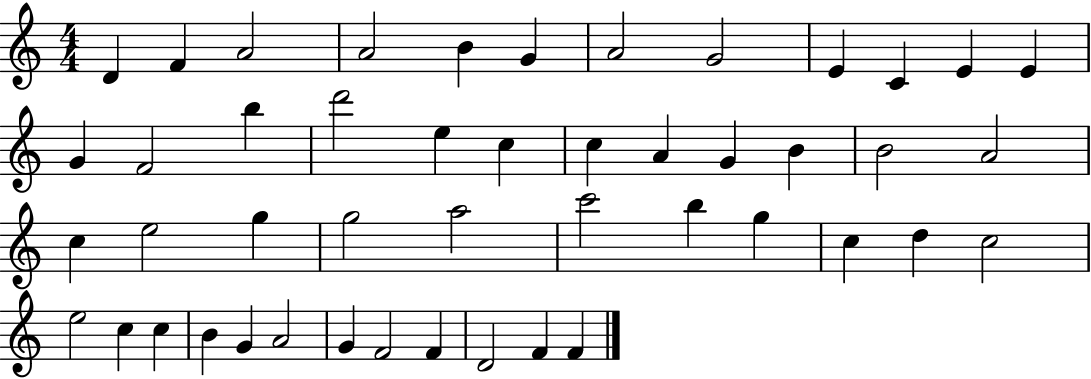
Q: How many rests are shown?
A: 0